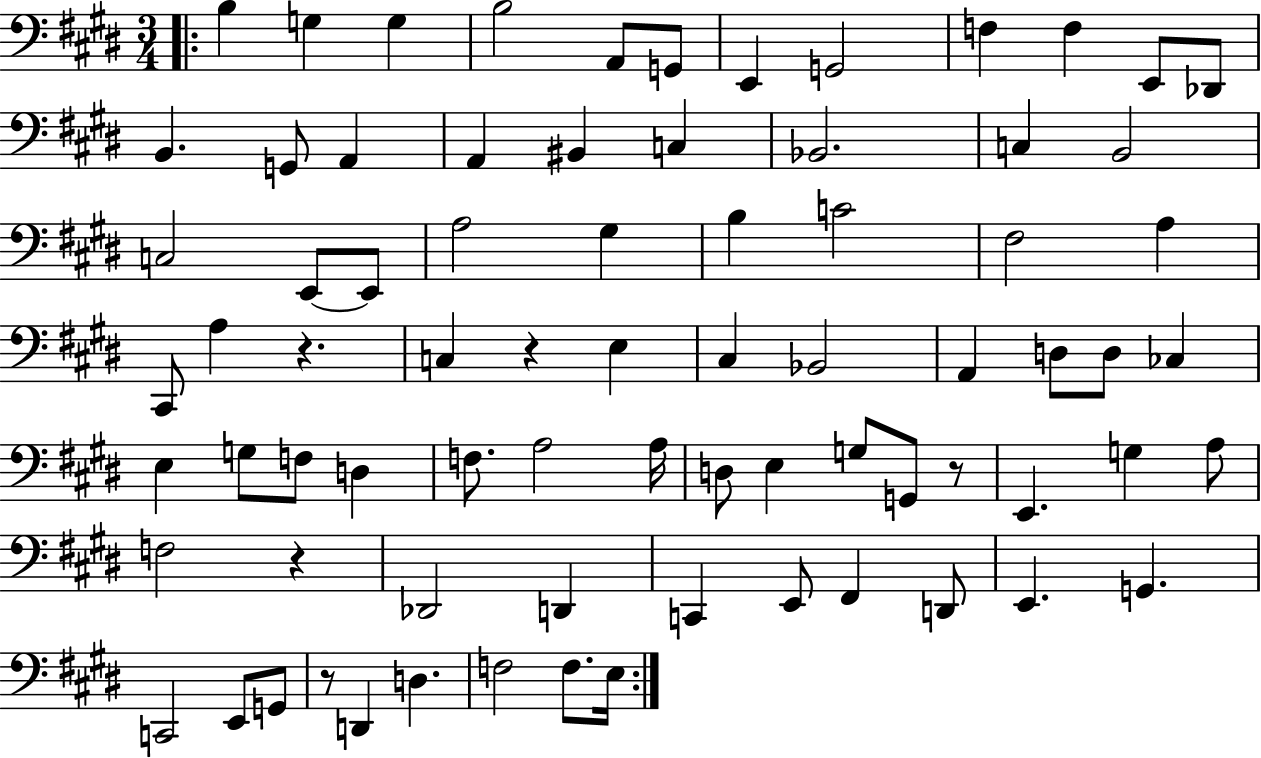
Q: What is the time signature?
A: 3/4